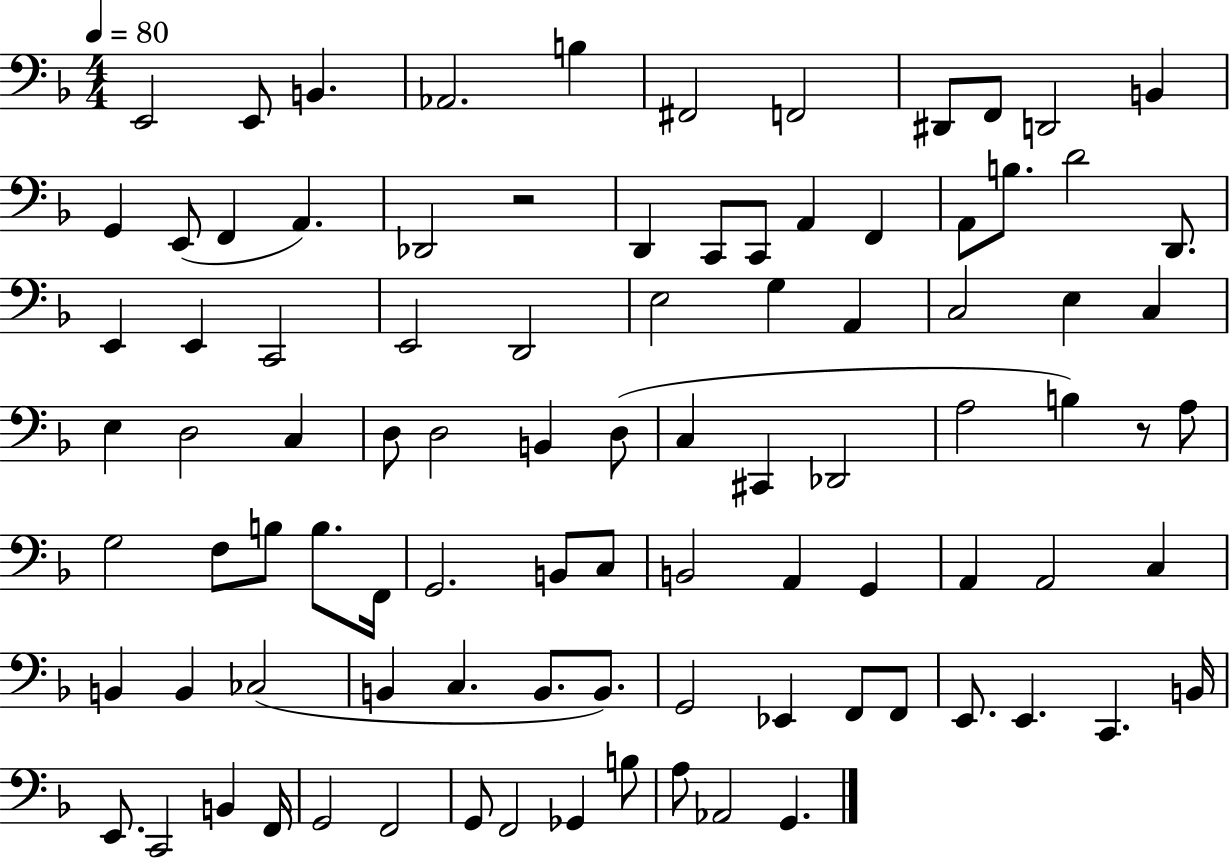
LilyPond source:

{
  \clef bass
  \numericTimeSignature
  \time 4/4
  \key f \major
  \tempo 4 = 80
  e,2 e,8 b,4. | aes,2. b4 | fis,2 f,2 | dis,8 f,8 d,2 b,4 | \break g,4 e,8( f,4 a,4.) | des,2 r2 | d,4 c,8 c,8 a,4 f,4 | a,8 b8. d'2 d,8. | \break e,4 e,4 c,2 | e,2 d,2 | e2 g4 a,4 | c2 e4 c4 | \break e4 d2 c4 | d8 d2 b,4 d8( | c4 cis,4 des,2 | a2 b4) r8 a8 | \break g2 f8 b8 b8. f,16 | g,2. b,8 c8 | b,2 a,4 g,4 | a,4 a,2 c4 | \break b,4 b,4 ces2( | b,4 c4. b,8. b,8.) | g,2 ees,4 f,8 f,8 | e,8. e,4. c,4. b,16 | \break e,8. c,2 b,4 f,16 | g,2 f,2 | g,8 f,2 ges,4 b8 | a8 aes,2 g,4. | \break \bar "|."
}